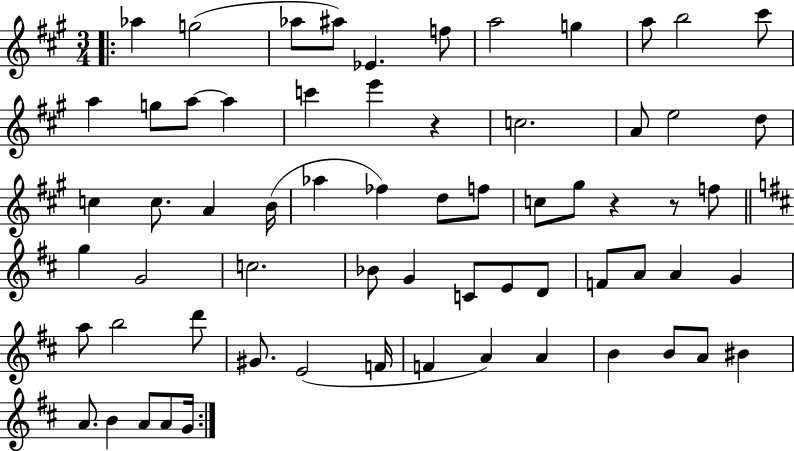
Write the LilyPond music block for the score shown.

{
  \clef treble
  \numericTimeSignature
  \time 3/4
  \key a \major
  \repeat volta 2 { \bar ".|:" aes''4 g''2( | aes''8 ais''8) ees'4. f''8 | a''2 g''4 | a''8 b''2 cis'''8 | \break a''4 g''8 a''8~ a''4 | c'''4 e'''4 r4 | c''2. | a'8 e''2 d''8 | \break c''4 c''8. a'4 b'16( | aes''4 fes''4) d''8 f''8 | c''8 gis''8 r4 r8 f''8 | \bar "||" \break \key b \minor g''4 g'2 | c''2. | bes'8 g'4 c'8 e'8 d'8 | f'8 a'8 a'4 g'4 | \break a''8 b''2 d'''8 | gis'8. e'2( f'16 | f'4 a'4) a'4 | b'4 b'8 a'8 bis'4 | \break a'8. b'4 a'8 a'8 g'16 | }
}